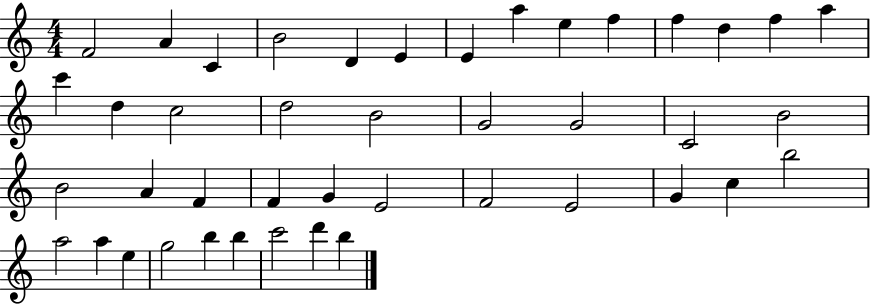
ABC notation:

X:1
T:
M:4/4
L:1/8
K:C
F4 A2 C2 | B4 D2 E2 | E2 a2 e2 f2 | f2 d2 f2 a2 |
c'2 d2 c4 | d4 B4 | G4 G4 | C4 B4 |
B4 A2 F2 | F2 G2 E4 | F4 E4 | G2 c2 b4 |
a4 a2 e2 | g4 b2 b2 | c'4 d'2 b2 |]